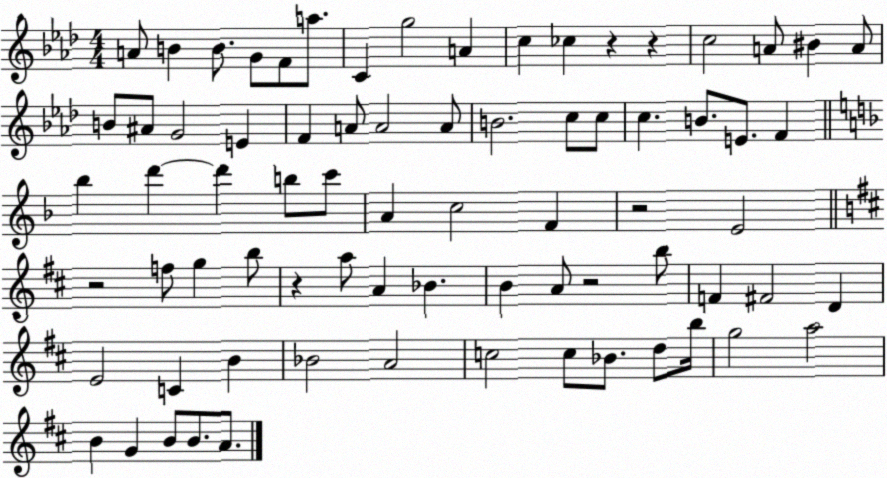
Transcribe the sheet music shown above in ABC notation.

X:1
T:
M:4/4
L:1/8
K:Ab
=A =B2 =B3/2 G F =a3/2 | C2 g4 =A2 | c2 _c2 z2 z2 | c4 =A ^B2 =A |
=B ^A G4 =E2 | F2 =A =A4 =A | =B6 c c | c3 =B3/2 =E3/2 F2 ||
K:F
b2 d'2- d'2 =b c' | A2 c4 F2 | z4 E4 ||
K:Bm
z4 =f g2 b | z2 a A2 _B3 | B2 A z4 b | =F2 ^F4 D2 |
E4 =C2 B2 | _B4 A4 | =c4 =c _B3/2 d =b/2 | g4 a4 |
B2 G2 B B3/2 A3/2 |]